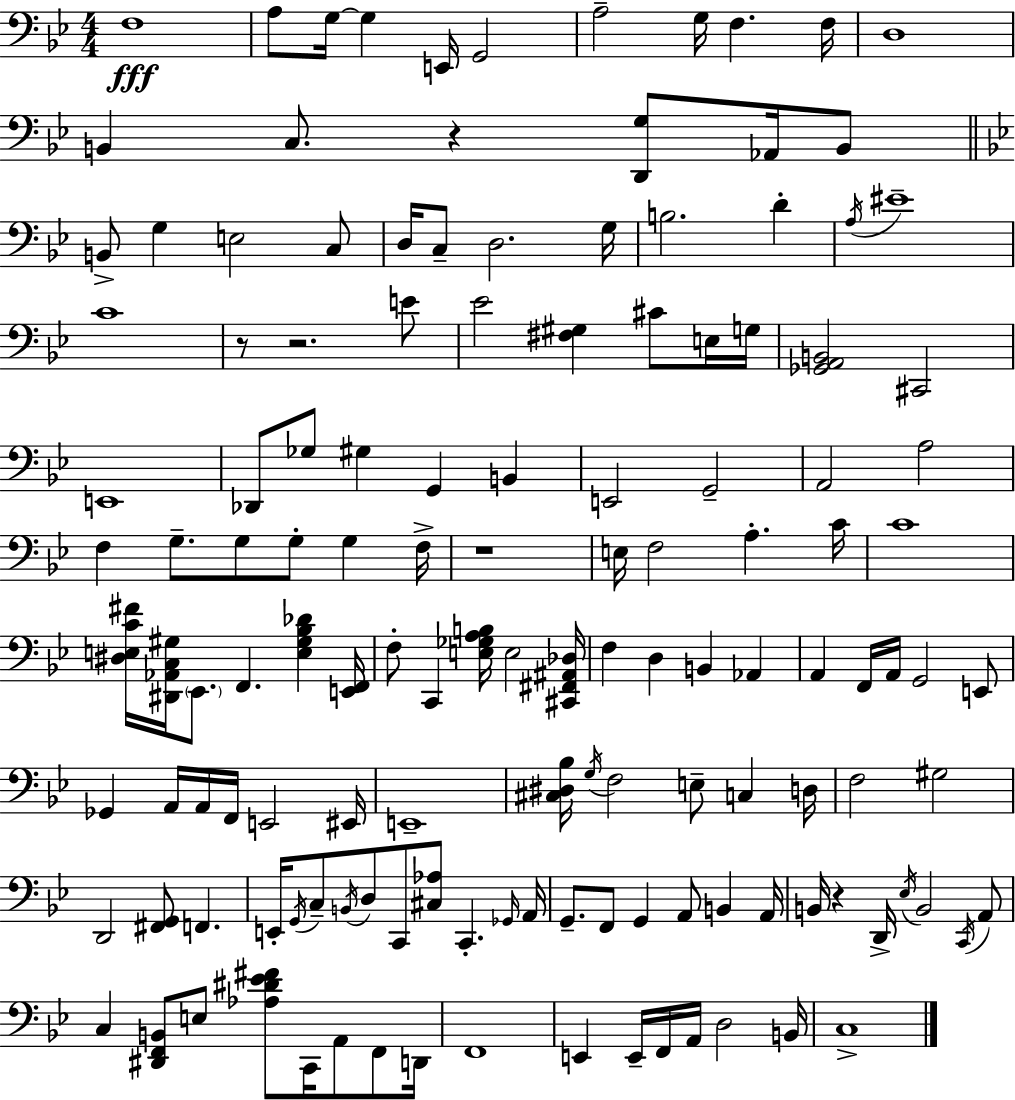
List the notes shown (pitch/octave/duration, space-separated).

F3/w A3/e G3/s G3/q E2/s G2/h A3/h G3/s F3/q. F3/s D3/w B2/q C3/e. R/q [D2,G3]/e Ab2/s B2/e B2/e G3/q E3/h C3/e D3/s C3/e D3/h. G3/s B3/h. D4/q {A3/s} E#4/w C4/w R/e R/h. E4/e Eb4/h [F#3,G#3]/q C#4/e E3/s G3/s [Gb2,A2,B2]/h C#2/h E2/w Db2/e Gb3/e G#3/q G2/q B2/q E2/h G2/h A2/h A3/h F3/q G3/e. G3/e G3/e G3/q F3/s R/w E3/s F3/h A3/q. C4/s C4/w [D#3,E3,C4,F#4]/s [D#2,Ab2,C3,G#3]/s Eb2/e. F2/q. [E3,G#3,Bb3,Db4]/q [E2,F2]/s F3/e C2/q [E3,Gb3,A3,B3]/s E3/h [C#2,F#2,A#2,Db3]/s F3/q D3/q B2/q Ab2/q A2/q F2/s A2/s G2/h E2/e Gb2/q A2/s A2/s F2/s E2/h E#2/s E2/w [C#3,D#3,Bb3]/s {G3/s} F3/h E3/e C3/q D3/s F3/h G#3/h D2/h [F#2,G2]/e F2/q. E2/s {G2/s} C3/e {B2/s} D3/e C2/e [C#3,Ab3]/e C2/q. {Gb2/s} A2/s G2/e. F2/e G2/q A2/e B2/q A2/s B2/s R/q D2/s {Eb3/s} B2/h {C2/s} A2/e C3/q [D#2,F2,B2]/e E3/e [Ab3,D#4,Eb4,F#4]/e C2/s A2/e F2/e D2/s F2/w E2/q E2/s F2/s A2/s D3/h B2/s C3/w